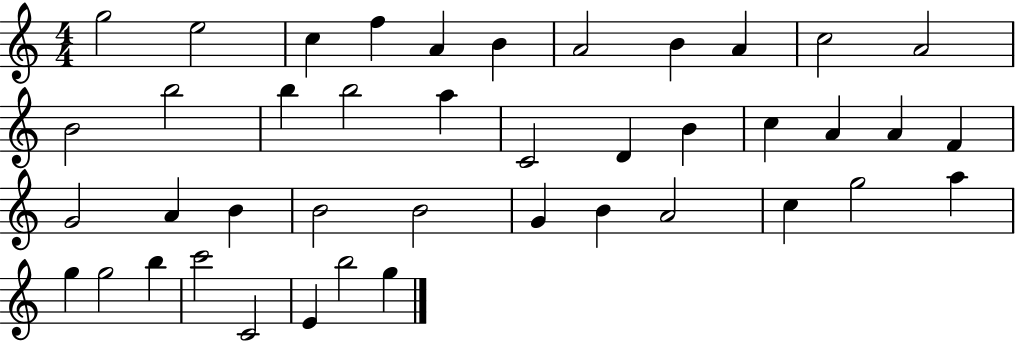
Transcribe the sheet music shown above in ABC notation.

X:1
T:
M:4/4
L:1/8
K:C
g4 e4 | c2 f2 A2 B2 | A4 B2 A2 | c4 A4 |
B4 b4 | b2 b4 a2 | C4 D2 B2 | c2 A2 A2 F2 |
G4 A2 B2 | B4 B4 | G2 B2 A4 | c2 g4 a2 |
g2 g4 b2 | c'4 C4 | E2 b4 g2 |]